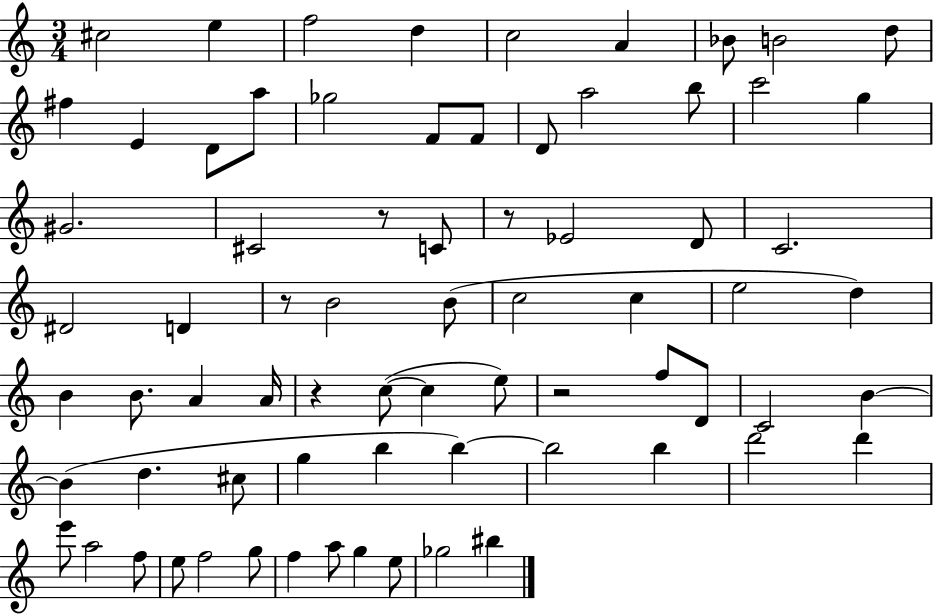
C#5/h E5/q F5/h D5/q C5/h A4/q Bb4/e B4/h D5/e F#5/q E4/q D4/e A5/e Gb5/h F4/e F4/e D4/e A5/h B5/e C6/h G5/q G#4/h. C#4/h R/e C4/e R/e Eb4/h D4/e C4/h. D#4/h D4/q R/e B4/h B4/e C5/h C5/q E5/h D5/q B4/q B4/e. A4/q A4/s R/q C5/e C5/q E5/e R/h F5/e D4/e C4/h B4/q B4/q D5/q. C#5/e G5/q B5/q B5/q B5/h B5/q D6/h D6/q E6/e A5/h F5/e E5/e F5/h G5/e F5/q A5/e G5/q E5/e Gb5/h B#5/q